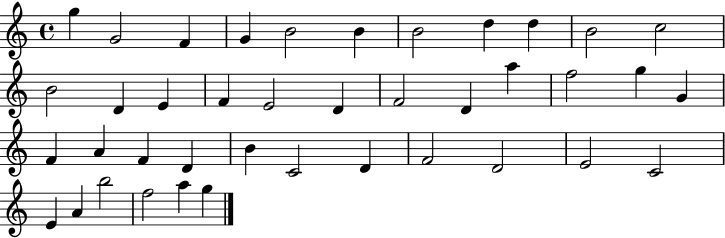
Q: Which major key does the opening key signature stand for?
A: C major